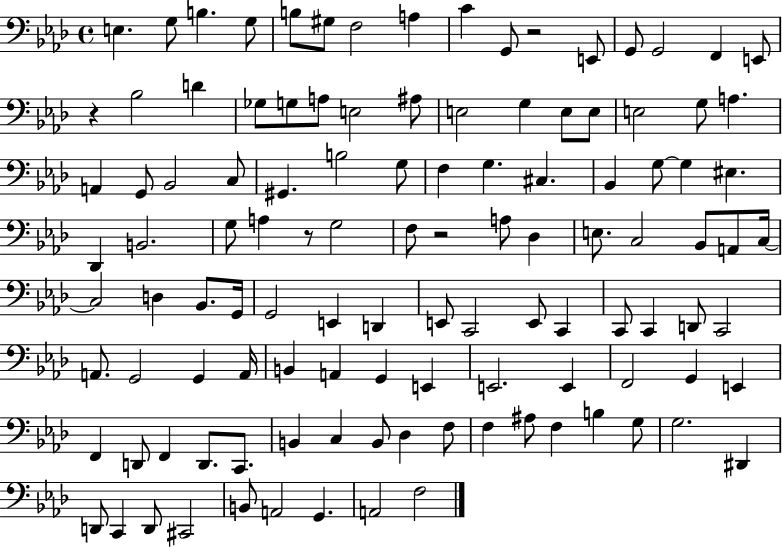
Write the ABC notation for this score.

X:1
T:
M:C
L:1/8
K:Ab clef=bass
=E,3 G, =B,3 G, | =B, ^G, F,4 =A,2 | C2 G,, z4 =E,, | G,, G,,4 F,,2 =E,, |
z2 B,4 =D2 | _G, =G, =A, =E,4 ^A, | =E,4 G,2 =E, =E, | =E,4 G, =A,3 |
=A,,2 G,, B,,4 C, | ^G,,3 =B,4 =G, | F,2 G,3 ^C,3 | B,,2 G,- G,2 ^E,3 |
D,,2 =B,,6 | G, =A,2 z G,4 | F, z4 =A, D,2 | =E,3/2 C,4 B,, =A,, C,/2- |
C,4 =D,2 B,,3/2 G,,/2 | G,,4 =E,,2 =D,,2 | =E,, C,,4 =E,, C,,2 | C,, C,,2 =D,, C,,4 |
=A,,3/2 G,,4 G,,2 =A,,/2 | =B,,2 =A,,2 G,,2 =E,,2 | =E,,6 =E,,2 | F,,4 G,,2 =E,,2 |
F,,2 =D,, F,,2 =D,,3/2 C,,3/2 | =B,,2 C,2 =B,, D,2 F, | F,2 ^A, F,2 =B,2 G, | G,6 ^D,,2 |
=D,, C,,2 =D,, ^C,,4 | =B,, =A,,4 G,,3 | =A,,4 F,4 |]